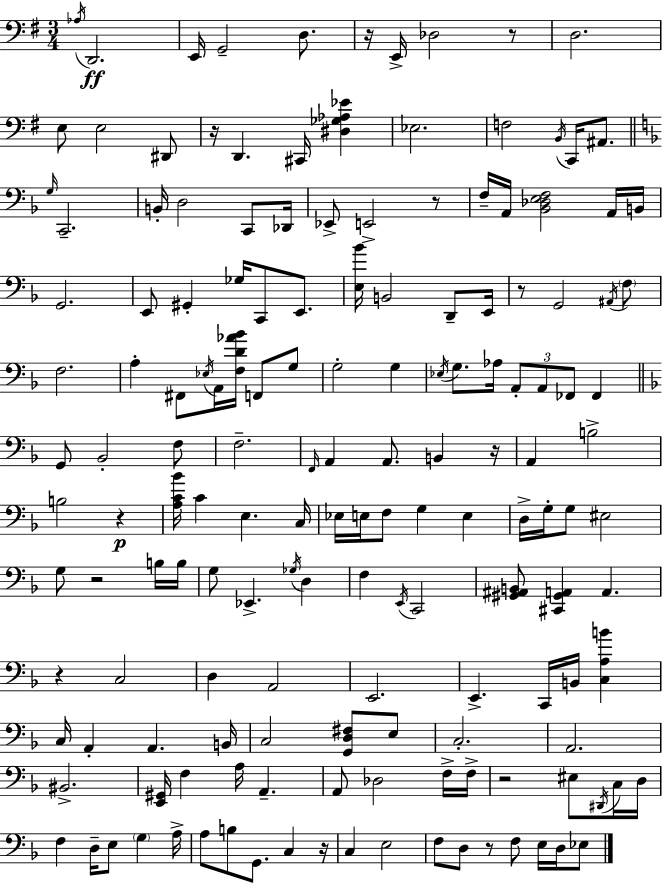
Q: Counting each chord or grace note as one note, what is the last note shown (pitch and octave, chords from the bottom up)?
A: Eb3